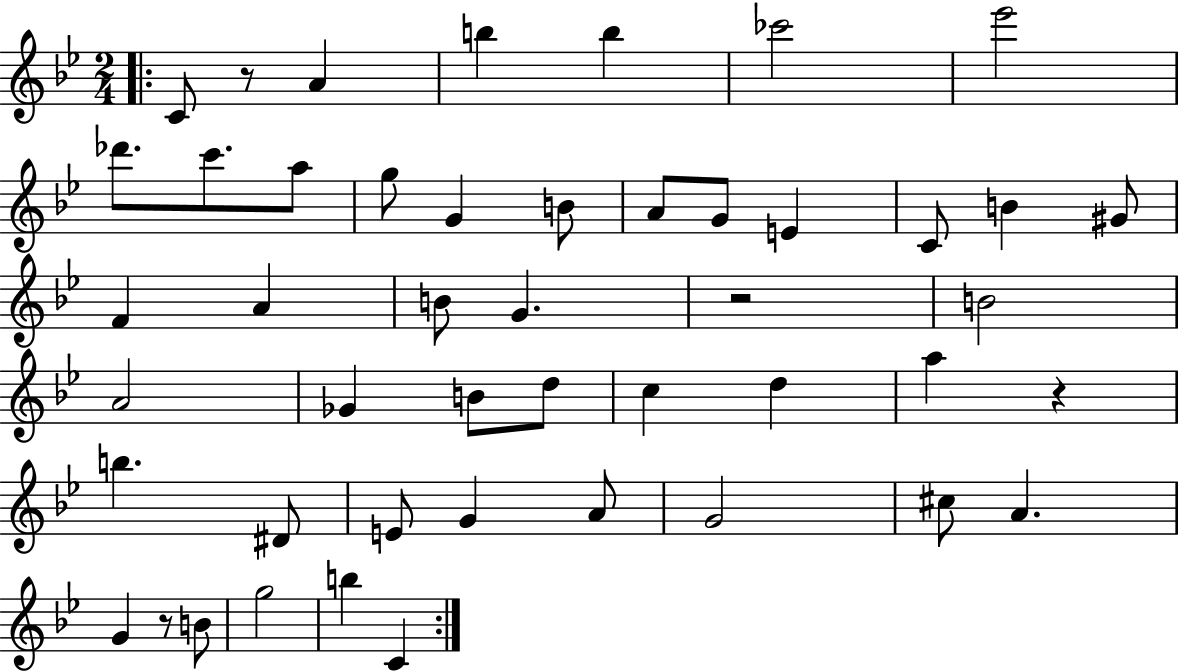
X:1
T:
M:2/4
L:1/8
K:Bb
|: C z A2 | =b2 =b2 | _c'4 | e'4 |
_d'3/2 c'3/2 a | g G2 =B | A G =E2 | C =B2 ^G |
F2 A2 | =B G3 | z4 | =B4 |
A4 | _G2 =B d | c2 d2 | a2 z2 |
=b3 ^D | =E G2 A | G4 | ^c A3 |
G2 z =B | g4 | =b2 C2 :|